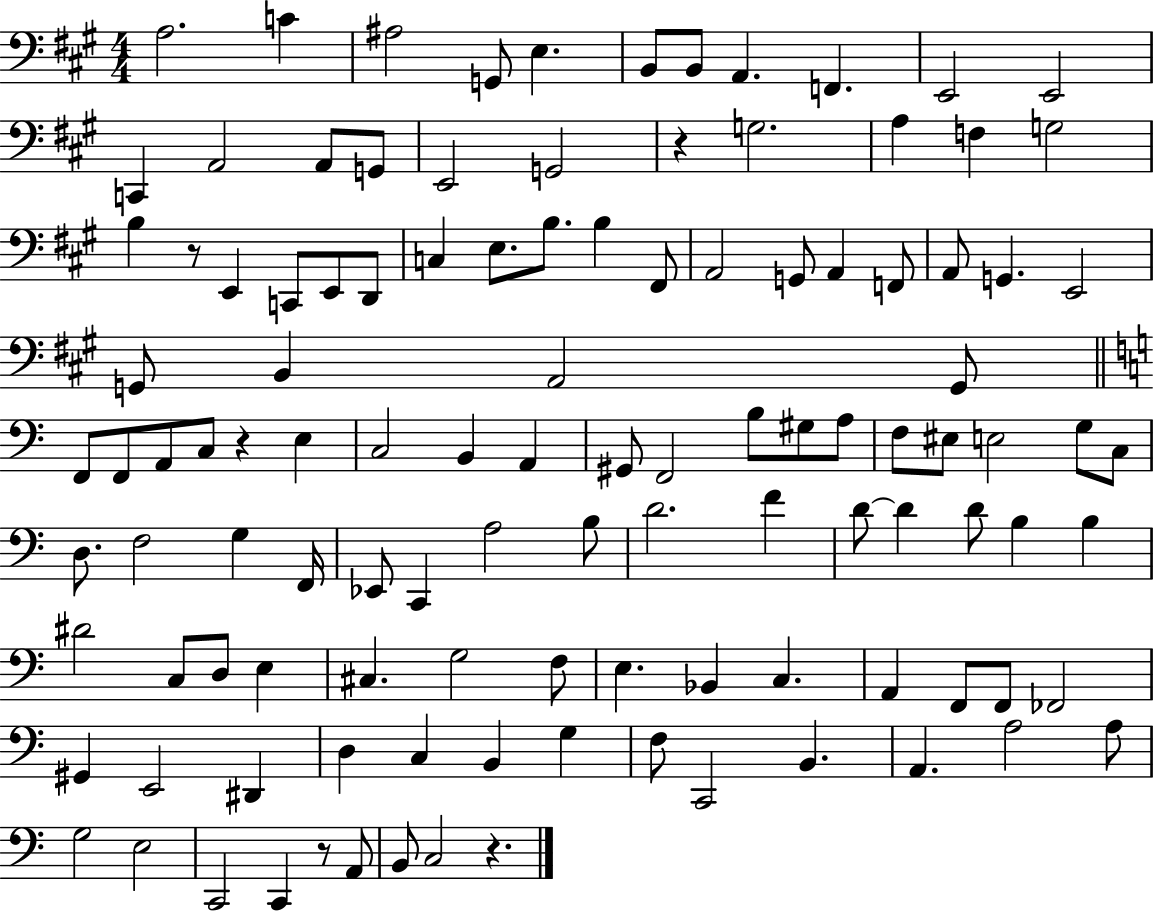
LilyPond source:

{
  \clef bass
  \numericTimeSignature
  \time 4/4
  \key a \major
  a2. c'4 | ais2 g,8 e4. | b,8 b,8 a,4. f,4. | e,2 e,2 | \break c,4 a,2 a,8 g,8 | e,2 g,2 | r4 g2. | a4 f4 g2 | \break b4 r8 e,4 c,8 e,8 d,8 | c4 e8. b8. b4 fis,8 | a,2 g,8 a,4 f,8 | a,8 g,4. e,2 | \break g,8 b,4 a,2 g,8 | \bar "||" \break \key c \major f,8 f,8 a,8 c8 r4 e4 | c2 b,4 a,4 | gis,8 f,2 b8 gis8 a8 | f8 eis8 e2 g8 c8 | \break d8. f2 g4 f,16 | ees,8 c,4 a2 b8 | d'2. f'4 | d'8~ d'4 d'8 b4 b4 | \break dis'2 c8 d8 e4 | cis4. g2 f8 | e4. bes,4 c4. | a,4 f,8 f,8 fes,2 | \break gis,4 e,2 dis,4 | d4 c4 b,4 g4 | f8 c,2 b,4. | a,4. a2 a8 | \break g2 e2 | c,2 c,4 r8 a,8 | b,8 c2 r4. | \bar "|."
}